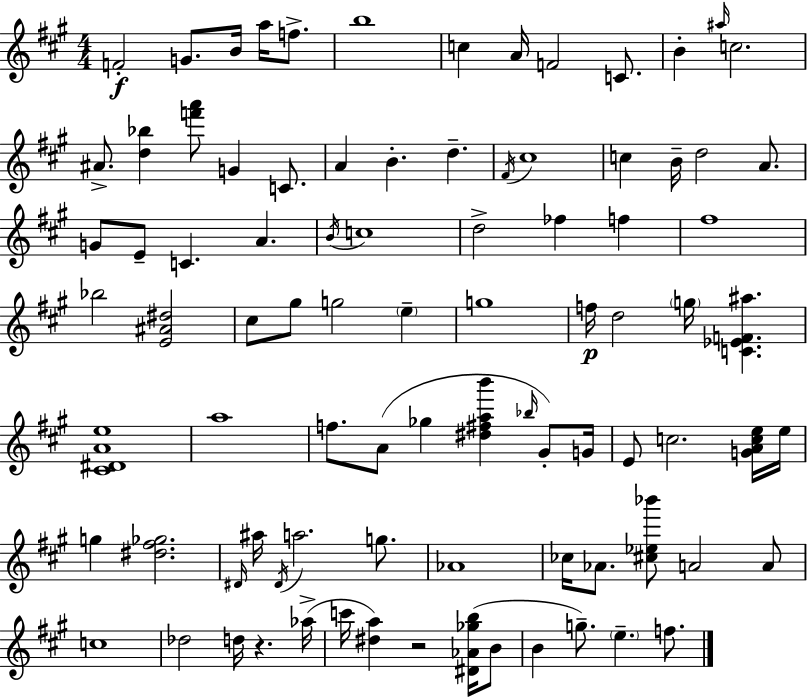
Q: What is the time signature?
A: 4/4